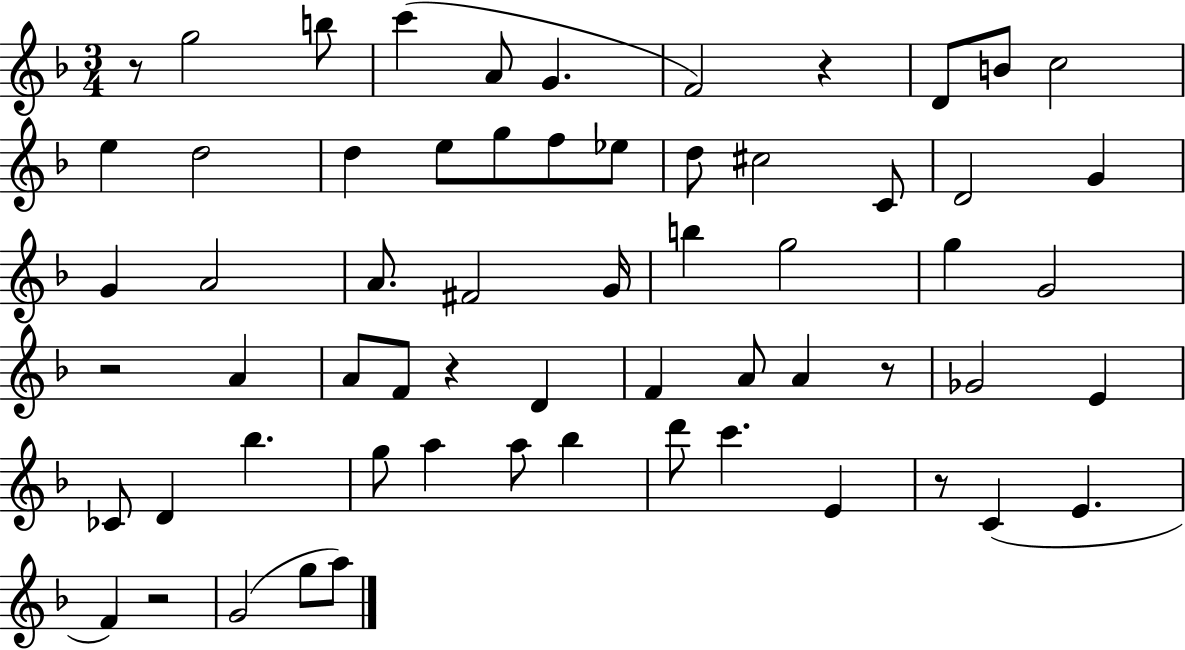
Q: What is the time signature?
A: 3/4